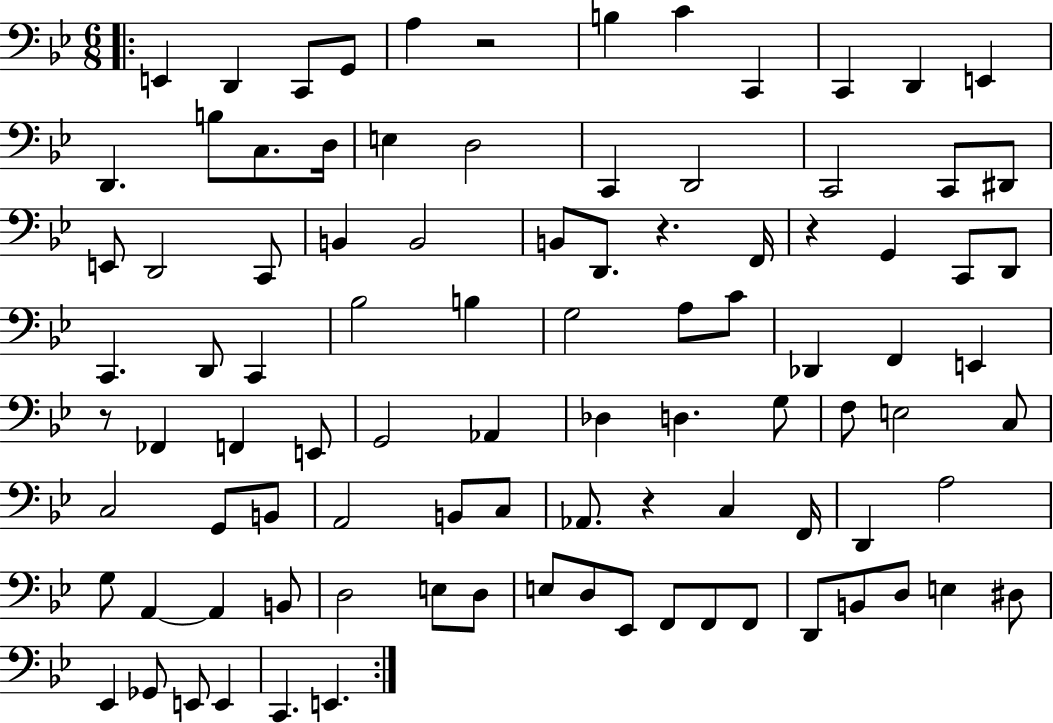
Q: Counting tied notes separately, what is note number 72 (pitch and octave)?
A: E3